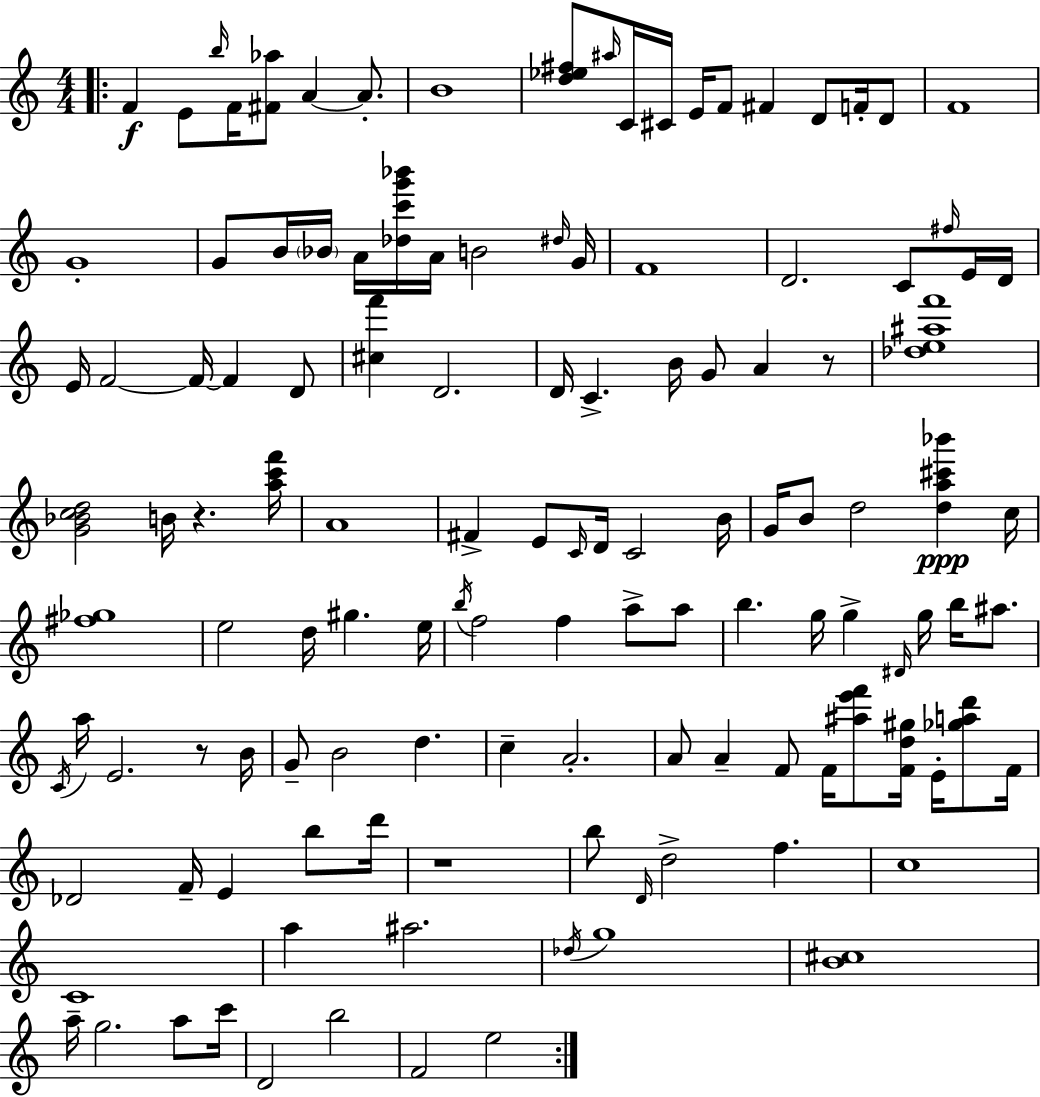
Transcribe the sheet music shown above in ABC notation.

X:1
T:
M:4/4
L:1/8
K:C
|: !f!F2 E {b/2} F/2 [^F_a] =A2- .=A3/2 | B8 | [d_e^f] {^a/2} C/2 ^C/2 =E/2 =F ^F2 D .=F/2 D | F8 |
.G8 | G B/2 _B/2 A/2 [_dc'g'_b']/2 A/2 =B4 {^d/2} G/2 | F8 | D6 C {^f/2} E/2 D/2 |
E/2 F4- F/2- F2 D | [^cf']2 D6 | D/2 !accent!C3 B/2 G A2 z | [_de^af']8 |
[G_Bcd]4 =B/2 z3 [ac'f']/2 | A8 | !accent!^F2 E {C/2} D/2 C4 B/2 | G/2 B d4 !ppp![da^c'_b']2 =c/2 |
[^f_g]8 | e4 d/2 ^g3 e/2 | {/b/2} f4 f2 !accent!a a | b3 g/2 !accent!g2 {^D/2} g/2 b/2 ^a3/2 |
{/C/2} a/2 E6 z B/2 | !tenuto!G B4 d3 | !tenuto!c2 .A6 | A !tenuto!A2 F F/2 [^ae'f'] [Fd^g]/2 .E/2 [_g=ad'] F/2 |
_D4 !tenuto!F/2 E2 b =d'/2 | z8 | b {D/2} !accent!d4 f3 | c8 |
C8 | a2 ^a6 | {/_d/2} g8 | [B^c]8 |
!tenuto!a/2 g6 a c'/2 | D4 b4 | F4 e4 :|